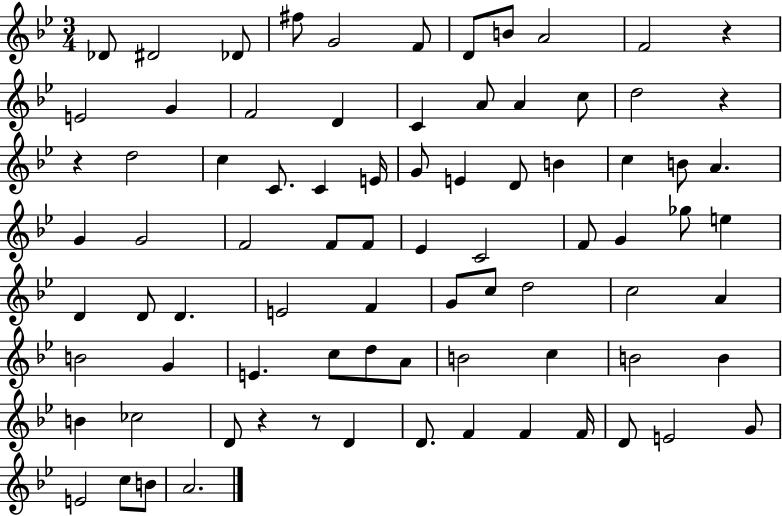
Db4/e D#4/h Db4/e F#5/e G4/h F4/e D4/e B4/e A4/h F4/h R/q E4/h G4/q F4/h D4/q C4/q A4/e A4/q C5/e D5/h R/q R/q D5/h C5/q C4/e. C4/q E4/s G4/e E4/q D4/e B4/q C5/q B4/e A4/q. G4/q G4/h F4/h F4/e F4/e Eb4/q C4/h F4/e G4/q Gb5/e E5/q D4/q D4/e D4/q. E4/h F4/q G4/e C5/e D5/h C5/h A4/q B4/h G4/q E4/q. C5/e D5/e A4/e B4/h C5/q B4/h B4/q B4/q Cb5/h D4/e R/q R/e D4/q D4/e. F4/q F4/q F4/s D4/e E4/h G4/e E4/h C5/e B4/e A4/h.